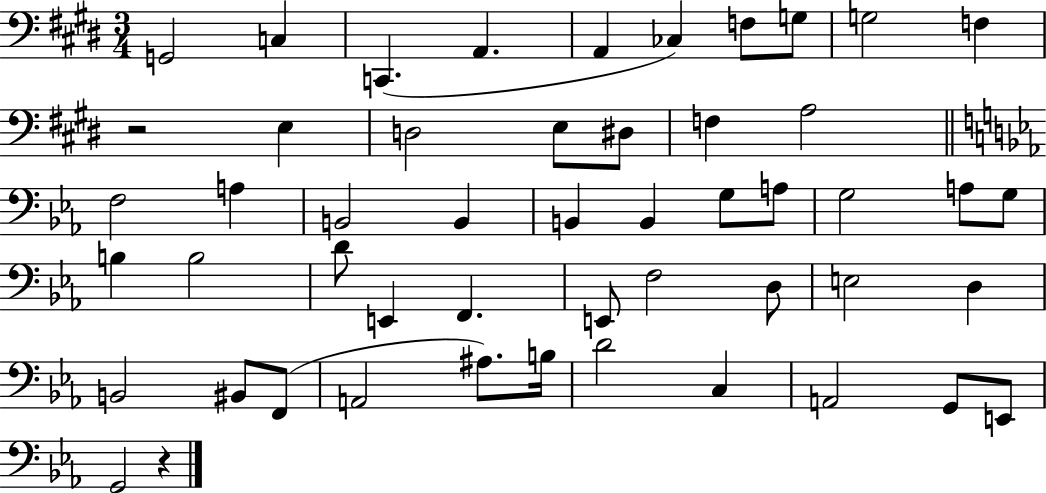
{
  \clef bass
  \numericTimeSignature
  \time 3/4
  \key e \major
  g,2 c4 | c,4.( a,4. | a,4 ces4) f8 g8 | g2 f4 | \break r2 e4 | d2 e8 dis8 | f4 a2 | \bar "||" \break \key c \minor f2 a4 | b,2 b,4 | b,4 b,4 g8 a8 | g2 a8 g8 | \break b4 b2 | d'8 e,4 f,4. | e,8 f2 d8 | e2 d4 | \break b,2 bis,8 f,8( | a,2 ais8.) b16 | d'2 c4 | a,2 g,8 e,8 | \break g,2 r4 | \bar "|."
}